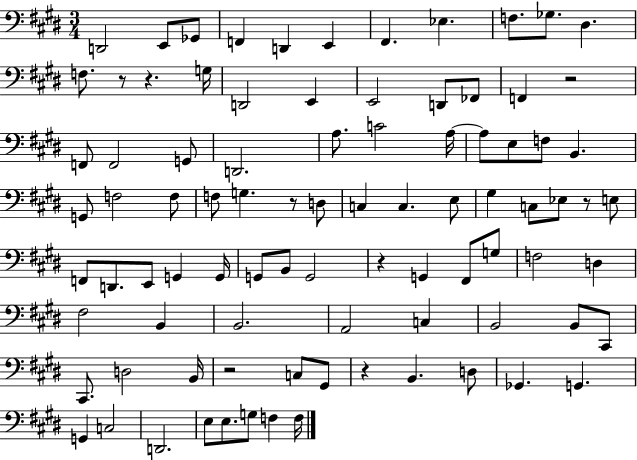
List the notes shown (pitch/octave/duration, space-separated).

D2/h E2/e Gb2/e F2/q D2/q E2/q F#2/q. Eb3/q. F3/e. Gb3/e. D#3/q. F3/e. R/e R/q. G3/s D2/h E2/q E2/h D2/e Fb2/e F2/q R/h F2/e F2/h G2/e D2/h. A3/e. C4/h A3/s A3/e E3/e F3/e B2/q. G2/e F3/h F3/e F3/e G3/q. R/e D3/e C3/q C3/q. E3/e G#3/q C3/e Eb3/e R/e E3/e F2/e D2/e. E2/e G2/q G2/s G2/e B2/e G2/h R/q G2/q F#2/e G3/e F3/h D3/q F#3/h B2/q B2/h. A2/h C3/q B2/h B2/e C#2/e C#2/e. D3/h B2/s R/h C3/e G#2/e R/q B2/q. D3/e Gb2/q. G2/q. G2/q C3/h D2/h. E3/e E3/e. G3/e F3/q F3/s